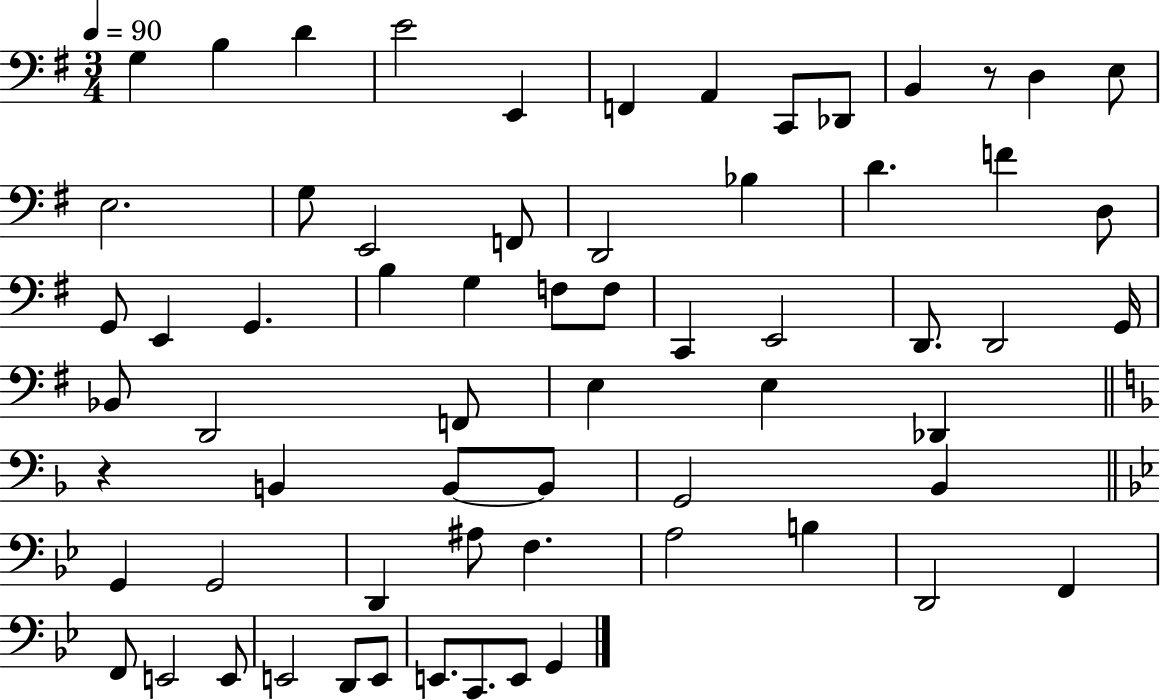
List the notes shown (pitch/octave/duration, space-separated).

G3/q B3/q D4/q E4/h E2/q F2/q A2/q C2/e Db2/e B2/q R/e D3/q E3/e E3/h. G3/e E2/h F2/e D2/h Bb3/q D4/q. F4/q D3/e G2/e E2/q G2/q. B3/q G3/q F3/e F3/e C2/q E2/h D2/e. D2/h G2/s Bb2/e D2/h F2/e E3/q E3/q Db2/q R/q B2/q B2/e B2/e G2/h Bb2/q G2/q G2/h D2/q A#3/e F3/q. A3/h B3/q D2/h F2/q F2/e E2/h E2/e E2/h D2/e E2/e E2/e. C2/e. E2/e G2/q